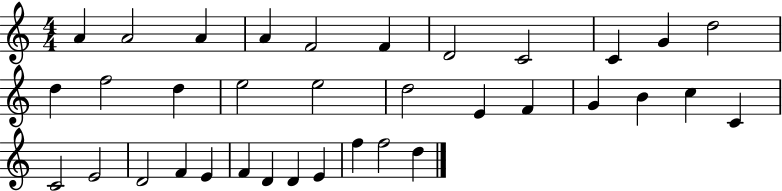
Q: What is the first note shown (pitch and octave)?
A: A4